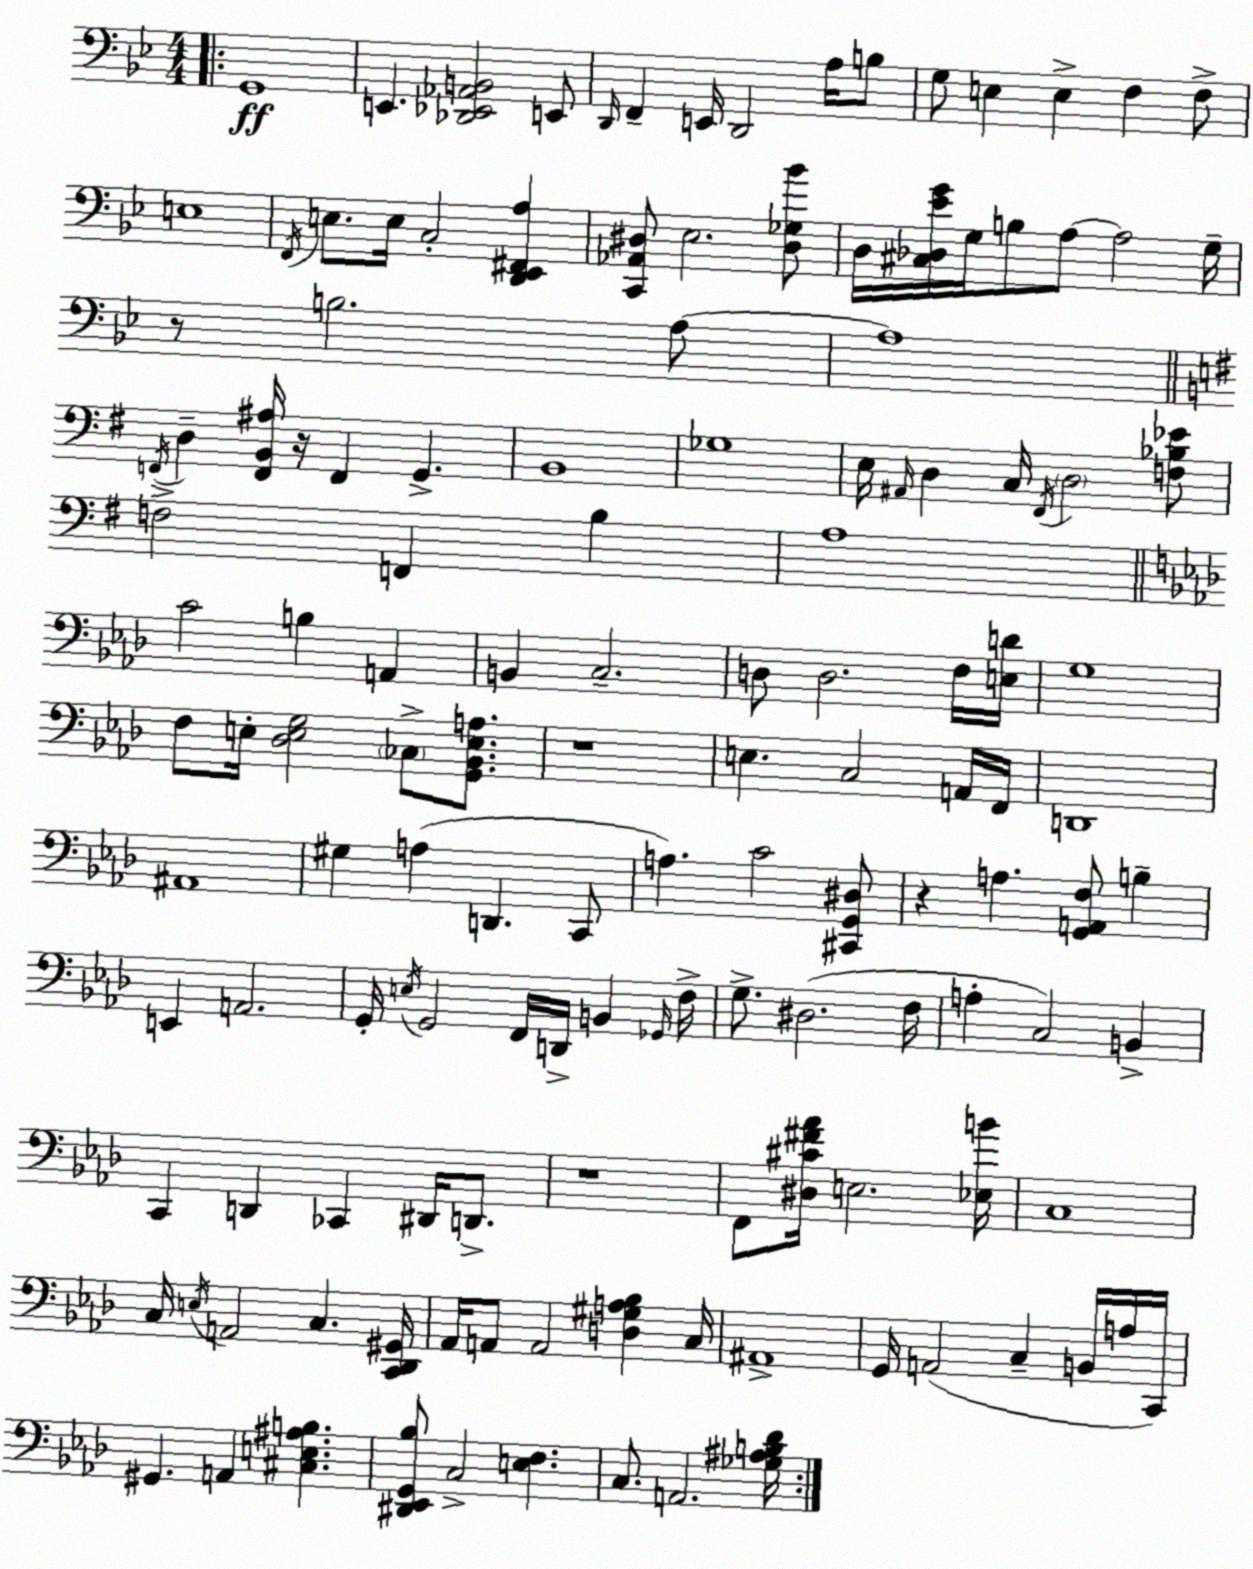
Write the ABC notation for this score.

X:1
T:
M:4/4
L:1/8
K:Gm clef=bass
|: !ff!G,,8 | =E,,3 [_D,,_E,,_A,,=B,,]4 =E,, | {D,,/2} !tenuto!F,,2 =E,,/2 D,,4 A,/2 =B, | G, =E,2 !accent!=E,2 F,2 !accent!F, |
=E,8 | {/F,,/2} =E,3/2 =E,/2 .C,4 [D,,_E,,^F,,A,]2 | [C,,_A,,^D,] E,6 [^D,_G,B] | D,/2 [^C,_D,EG]/2 G,/2 =B, A,- A,4 !tenuto!G,/2 |
z =B,6 A,- | A,8 ||
K:G clef=bass
{/=F,,/2} !tenuto!D,2 [=F,,B,,^A,]/2 z/2 =F,,2 !accent!G,,3 | B,,8 | _G,8 | E,/2 {^A,,/2} D,2 C,/2 {/F,,/2} D,4 [=F,_B,_E] |
!accent!=F,4 =F,,2 B,2 | A,8 ||
K:Fm clef=bass
C4 =B,2 =A,,2 | =B,,2 !tenuto!C,6 | =D, =D,6 F,/2 [=E,=D]/2 | G,8 |
F, .=E,/2 [D,=E,G,]4 !accent!_C, [G,,B,,=E,=A,]3/2 | z8 | =E,3 C,4 =A,,/2 F,,/2 | =D,,8 |
^A,,8 | ^G,2 (=A,2 =D,,3 C,, | =A,3) C4 [^C,,G,,^D,] | z2 =A,3 [G,,=A,,F,] !tenuto!=B,2 |
=E,,2 =A,,6 | .G,,/2 {/=E,/2} G,,4 F,,/2 !accent!=D,,/2 =B,,2 {_G,,/2} !accent!F,/2 | !accent!G,3/2 (^D,6 F,/2 | .=A,2 C,4) !accent!=B,,2 |
C,,2 =D,,2 _C,,2 ^D,,/2 !accent!=D,,3/2 | z8 | F,, [^D,^C^FA]/2 =E,6 [_E,=B]/2 | C,8 |
C,/2 {/=E,/2} =A,,4 C,3 [C,,D,,^G,,]/2 | A,,/2 =A,, =A,,4 [=D,^G,=A,B,]2 C,/2 | !accent!^A,,8 | G,,/2 (=A,,4 !tenuto!C,2 =B,,/2 =A,/2 C,,/2) |
^G,,3 =A,,2 [^C,=E,^A,=B,]3 | [^D,,E,,G,,B,] !accent!C,4 [=E,F,]3 | C,3/2 =A,,6 [_G,^A,=B,D]/2 :|